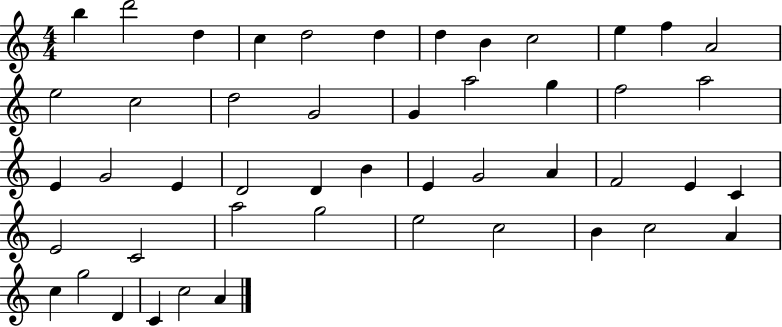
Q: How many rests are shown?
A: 0